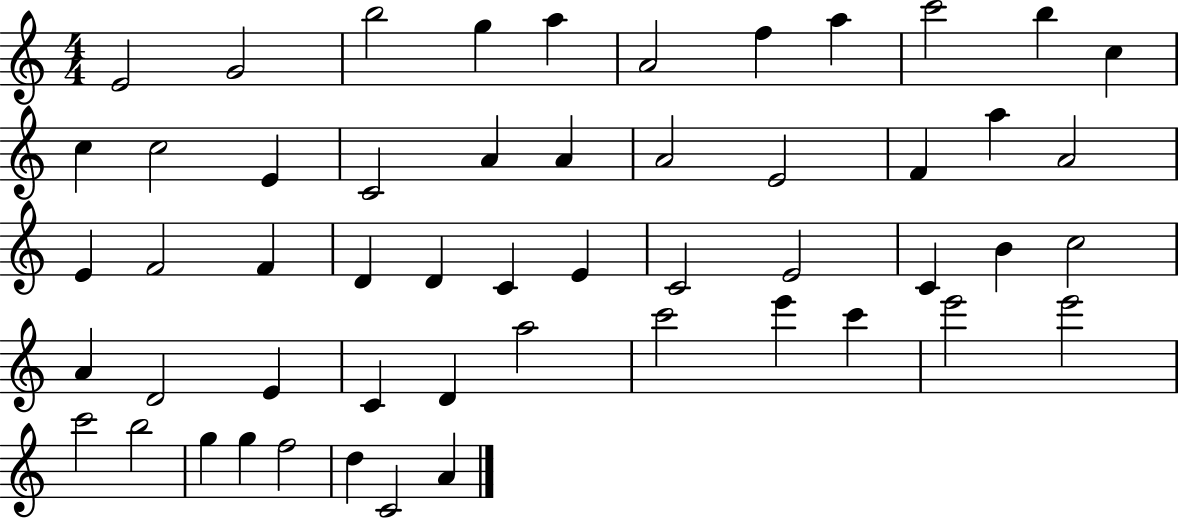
E4/h G4/h B5/h G5/q A5/q A4/h F5/q A5/q C6/h B5/q C5/q C5/q C5/h E4/q C4/h A4/q A4/q A4/h E4/h F4/q A5/q A4/h E4/q F4/h F4/q D4/q D4/q C4/q E4/q C4/h E4/h C4/q B4/q C5/h A4/q D4/h E4/q C4/q D4/q A5/h C6/h E6/q C6/q E6/h E6/h C6/h B5/h G5/q G5/q F5/h D5/q C4/h A4/q